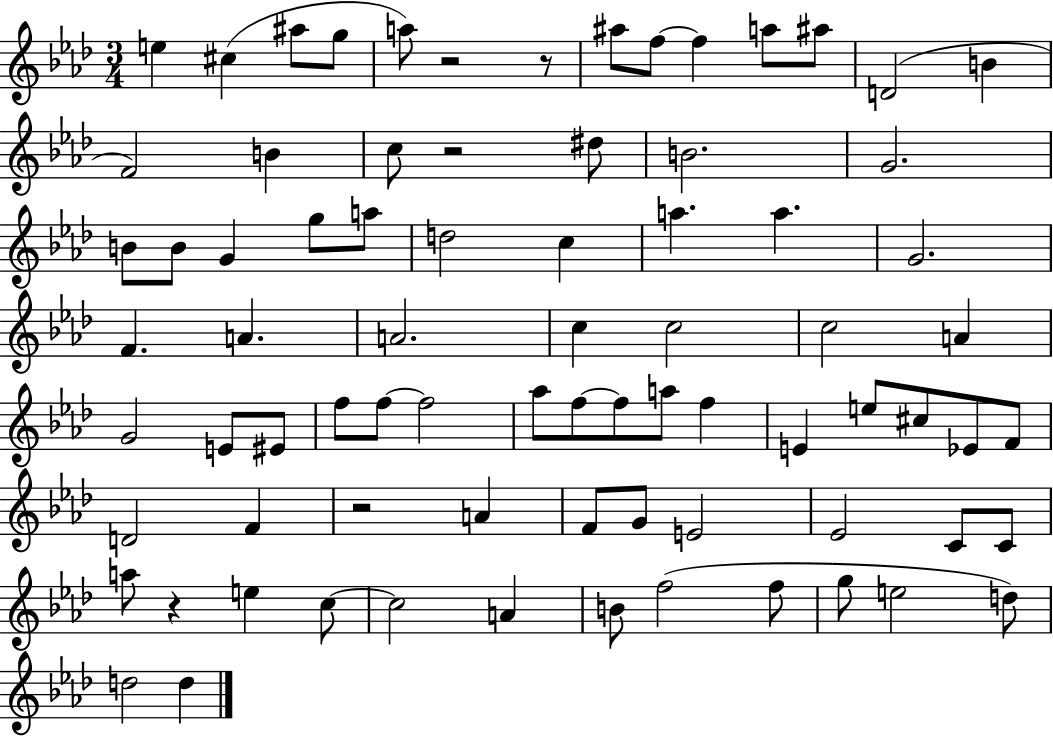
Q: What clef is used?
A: treble